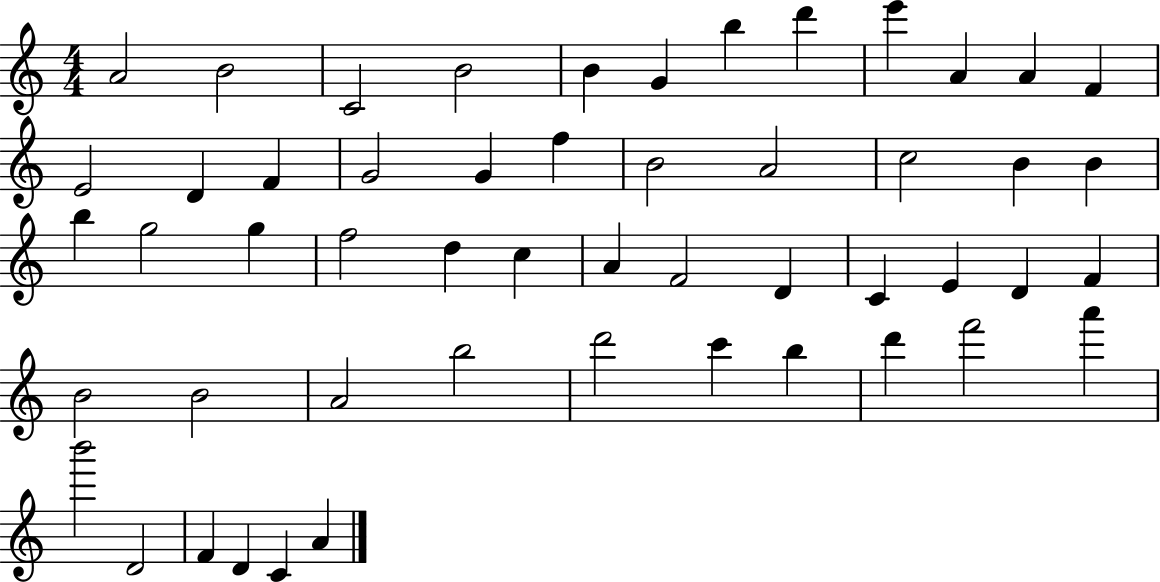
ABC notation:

X:1
T:
M:4/4
L:1/8
K:C
A4 B4 | C4 B4 | B2 G2 b2 d'2 | e'2 A2 A2 F2 |
E4 D2 F2 | G4 G2 f2 | B4 A4 | c4 B2 B2 |
b2 g4 g2 | f4 d2 c2 | A2 F4 D2 | C2 E2 D2 F2 |
B4 B4 | A4 b4 | d'4 c'2 b2 | d'2 f'4 a'2 |
b'4 D4 | F2 D2 C2 A2 |]